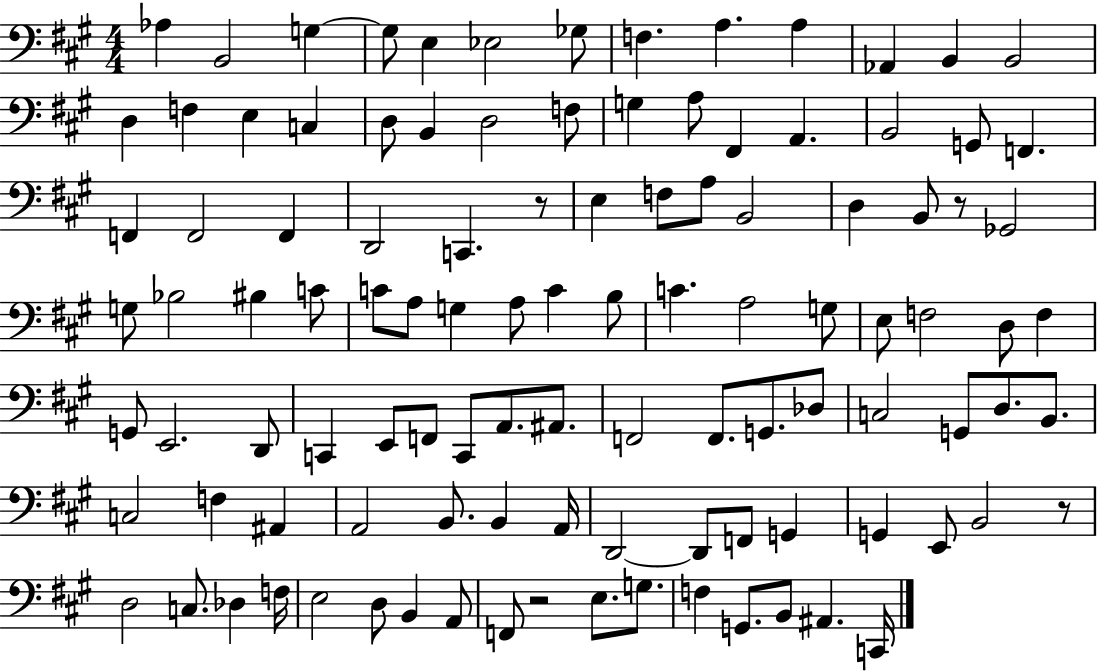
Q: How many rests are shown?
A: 4